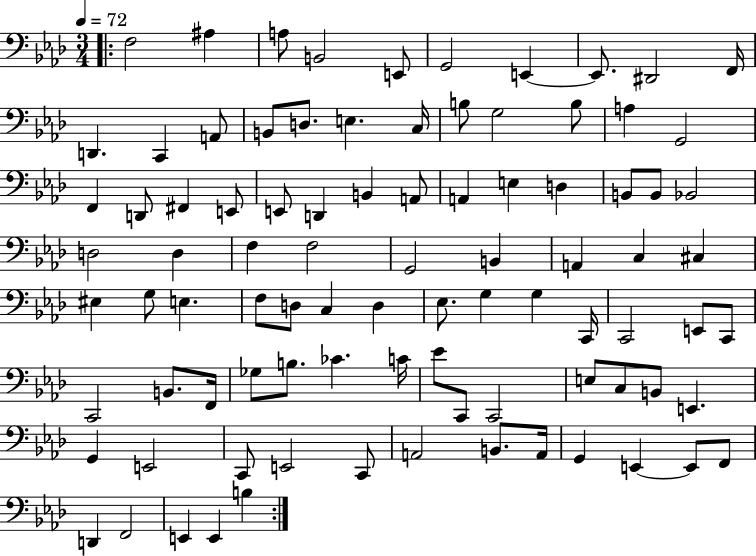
X:1
T:
M:3/4
L:1/8
Q:1/4=72
K:Ab clef=bass
|: F,4 ^A,2 | =A, =B,,4 =E,, | G,,4 =E,,2- | =E,,3/2 ^D,,4 F,,/2 |
=D,,3 C,,2 =A,, | =B,, =D,3/2 =E,3 C,/2 | =B, G,4 =B, | =A,2 G,,4 |
F,,2 =D,, ^F,,2 =E,, | =E,, =D,,2 =B,,2 =A,, | =A,,2 =E,2 =D,2 | =B,, =B,, _B,,4 |
=D,4 =D,2 | F,2 F,4 | G,,4 =B,,2 | =A,,2 C,2 ^C,2 |
^E,2 G, =E,3 | F, =D, C,2 =D,2 | E,3/2 G,2 G,2 C,,/2 | C,,4 =E,, C,, |
C,,4 =B,,3/2 F,,/2 | _G, =B,3/2 _C3 =C/2 | E C,, C,,4 | =E, C, =B,, =E,,3 |
G,,2 =E,,4 | C,, =E,,4 C,, | =A,,4 =B,,3/2 =A,,/2 | G,,2 =E,,2- =E,, F,, |
=D,,2 F,,4 | =E,,2 =E,,2 =B,2 :|